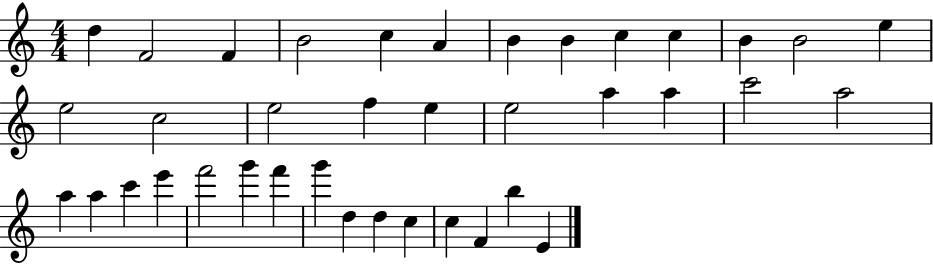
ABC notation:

X:1
T:
M:4/4
L:1/8
K:C
d2 F4 F2 | B4 c2 A2 | B2 B2 c2 c2 | B2 B4 e2 |
e4 c4 | e4 f2 e2 | e4 a2 a2 | c'4 a4 |
a2 a2 c'2 e'2 | f'4 g'2 f'2 | g'2 d2 d2 c2 | c2 F2 b2 E2 |]